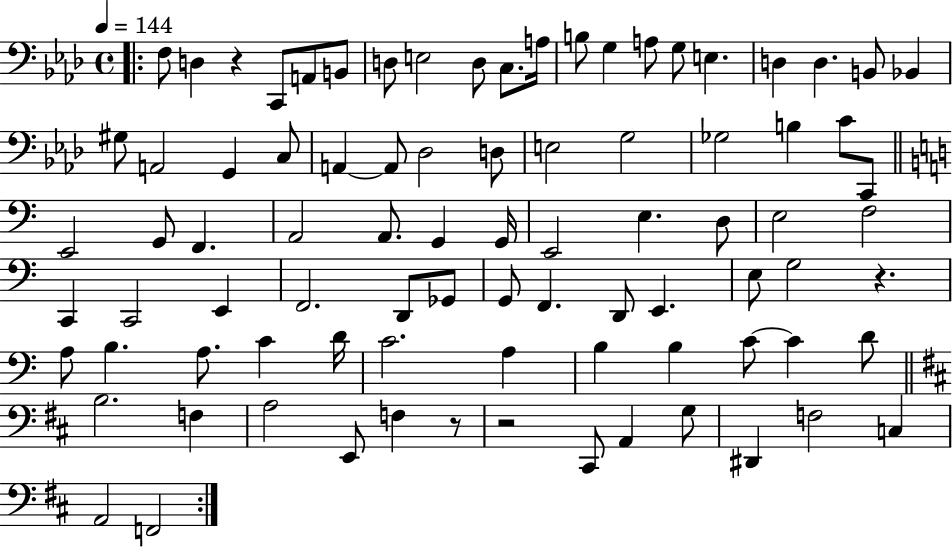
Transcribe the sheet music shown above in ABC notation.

X:1
T:
M:C
L:1/8
Q:1/4=144
K:Ab clef=bass
|: F, =D,2 z2 C,, =A,, =B,, | =D, =E,4 =D, C,3/2 =A,/2 | =B, G,2 =A, G, =E,3 | =D,2 =D,3 =B,, _B,,2 |
^G, =A,,4 =G,,2 C, | =A,,2- =A,, D,4 =D, | =E,4 G,4 | _G,4 =B,2 C C,, ||
K:Am clef=bass
E,,4 G,, F,,3 | A,,4 A,,3/2 G,,2 G,,/2 | E,,4 E,3 D, | E,4 F,4 |
C,,2 C,,4 E,,2 | F,,6 D,, _G,, | G,, F,,3 D,, E,,3 | E, G,4 z3 |
A, B,3 A,3/2 C2 D/2 | C6 A,2 | B,2 B,2 C- C2 D ||
K:D clef=bass
B,6 =F,2 | A,4 E,, =F,2 z | z4 C,, A,,2 G, | ^D,,2 =F,4 =C,2 |
A,,4 =F,,4 :|